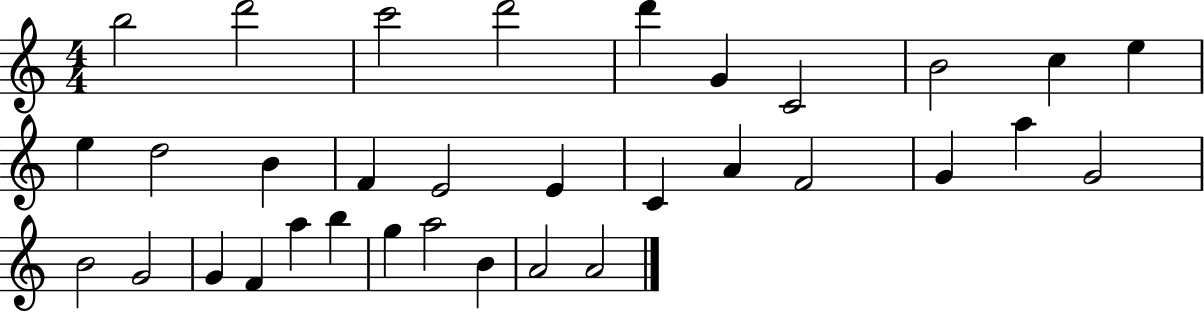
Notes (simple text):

B5/h D6/h C6/h D6/h D6/q G4/q C4/h B4/h C5/q E5/q E5/q D5/h B4/q F4/q E4/h E4/q C4/q A4/q F4/h G4/q A5/q G4/h B4/h G4/h G4/q F4/q A5/q B5/q G5/q A5/h B4/q A4/h A4/h